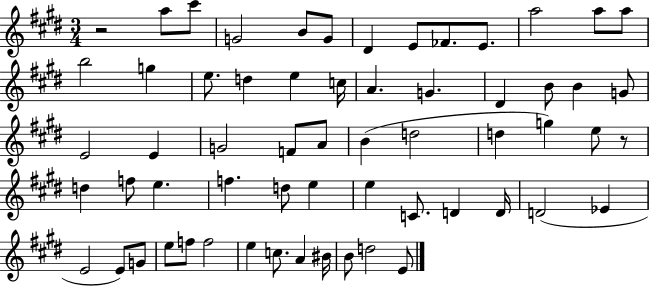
R/h A5/e C#6/e G4/h B4/e G4/e D#4/q E4/e Fb4/e. E4/e. A5/h A5/e A5/e B5/h G5/q E5/e. D5/q E5/q C5/s A4/q. G4/q. D#4/q B4/e B4/q G4/e E4/h E4/q G4/h F4/e A4/e B4/q D5/h D5/q G5/q E5/e R/e D5/q F5/e E5/q. F5/q. D5/e E5/q E5/q C4/e. D4/q D4/s D4/h Eb4/q E4/h E4/e G4/e E5/e F5/e F5/h E5/q C5/e. A4/q B#4/s B4/e D5/h E4/e